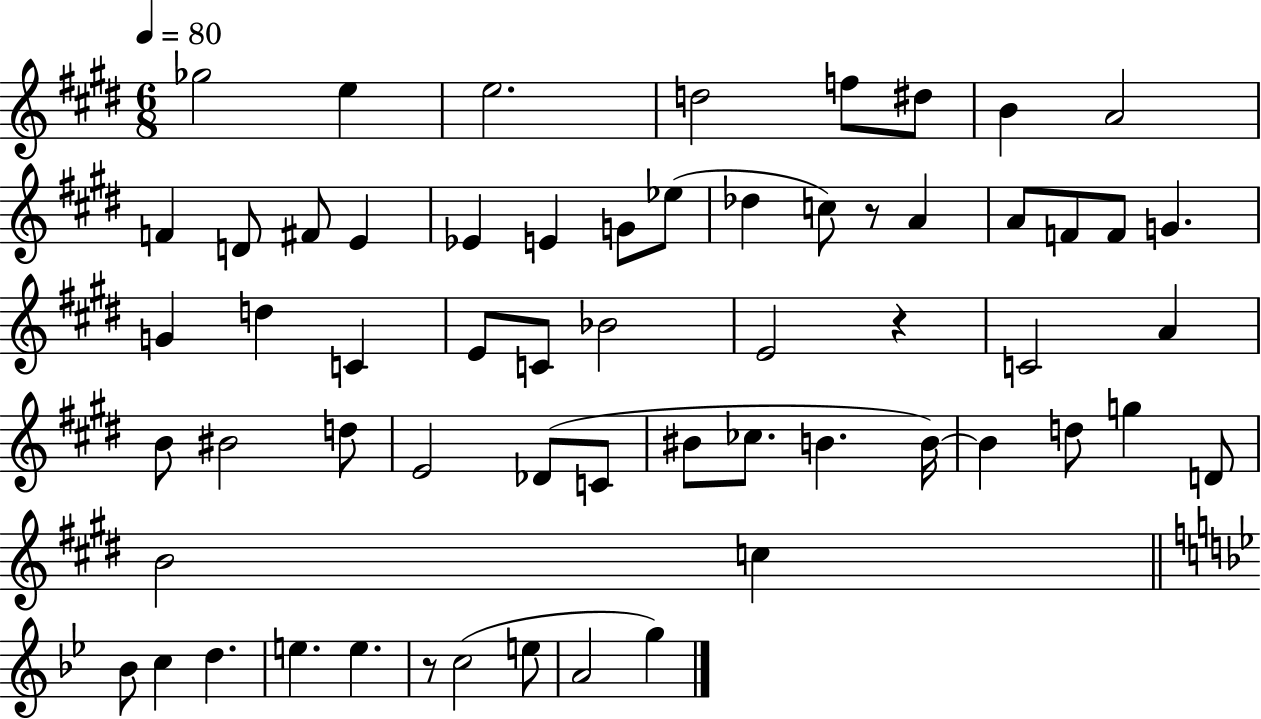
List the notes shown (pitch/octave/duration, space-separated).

Gb5/h E5/q E5/h. D5/h F5/e D#5/e B4/q A4/h F4/q D4/e F#4/e E4/q Eb4/q E4/q G4/e Eb5/e Db5/q C5/e R/e A4/q A4/e F4/e F4/e G4/q. G4/q D5/q C4/q E4/e C4/e Bb4/h E4/h R/q C4/h A4/q B4/e B#4/h D5/e E4/h Db4/e C4/e B#4/e Cb5/e. B4/q. B4/s B4/q D5/e G5/q D4/e B4/h C5/q Bb4/e C5/q D5/q. E5/q. E5/q. R/e C5/h E5/e A4/h G5/q